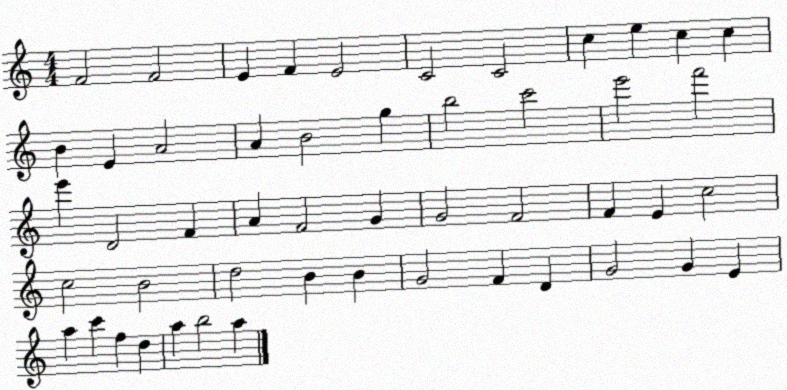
X:1
T:
M:4/4
L:1/8
K:C
F4 F4 | E2 F2 E4 | C4 C4 | c2 e2 c2 c2 |
B2 E2 A4 | A2 B4 g2 | b4 c'4 | e'4 f'4 |
e'2 D4 F2 | A2 F4 G2 | G4 F4 | F2 E2 c4 |
c4 B4 | d4 B2 B2 | G4 F2 D2 | G4 G2 E2 |
a2 c'2 f2 d2 | a2 b4 a2 |]